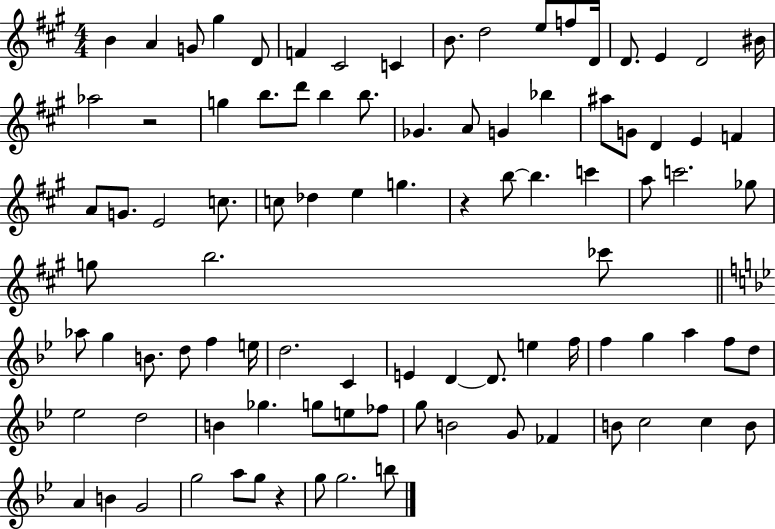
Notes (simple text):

B4/q A4/q G4/e G#5/q D4/e F4/q C#4/h C4/q B4/e. D5/h E5/e F5/e D4/s D4/e. E4/q D4/h B#4/s Ab5/h R/h G5/q B5/e. D6/e B5/q B5/e. Gb4/q. A4/e G4/q Bb5/q A#5/e G4/e D4/q E4/q F4/q A4/e G4/e. E4/h C5/e. C5/e Db5/q E5/q G5/q. R/q B5/e B5/q. C6/q A5/e C6/h. Gb5/e G5/e B5/h. Cb6/e Ab5/e G5/q B4/e. D5/e F5/q E5/s D5/h. C4/q E4/q D4/q D4/e. E5/q F5/s F5/q G5/q A5/q F5/e D5/e Eb5/h D5/h B4/q Gb5/q. G5/e E5/e Fb5/e G5/e B4/h G4/e Fb4/q B4/e C5/h C5/q B4/e A4/q B4/q G4/h G5/h A5/e G5/e R/q G5/e G5/h. B5/e